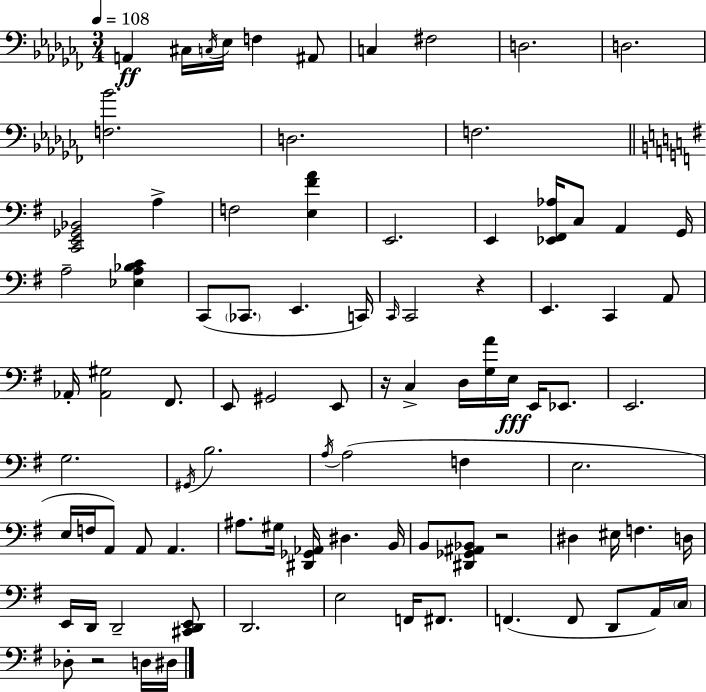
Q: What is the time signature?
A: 3/4